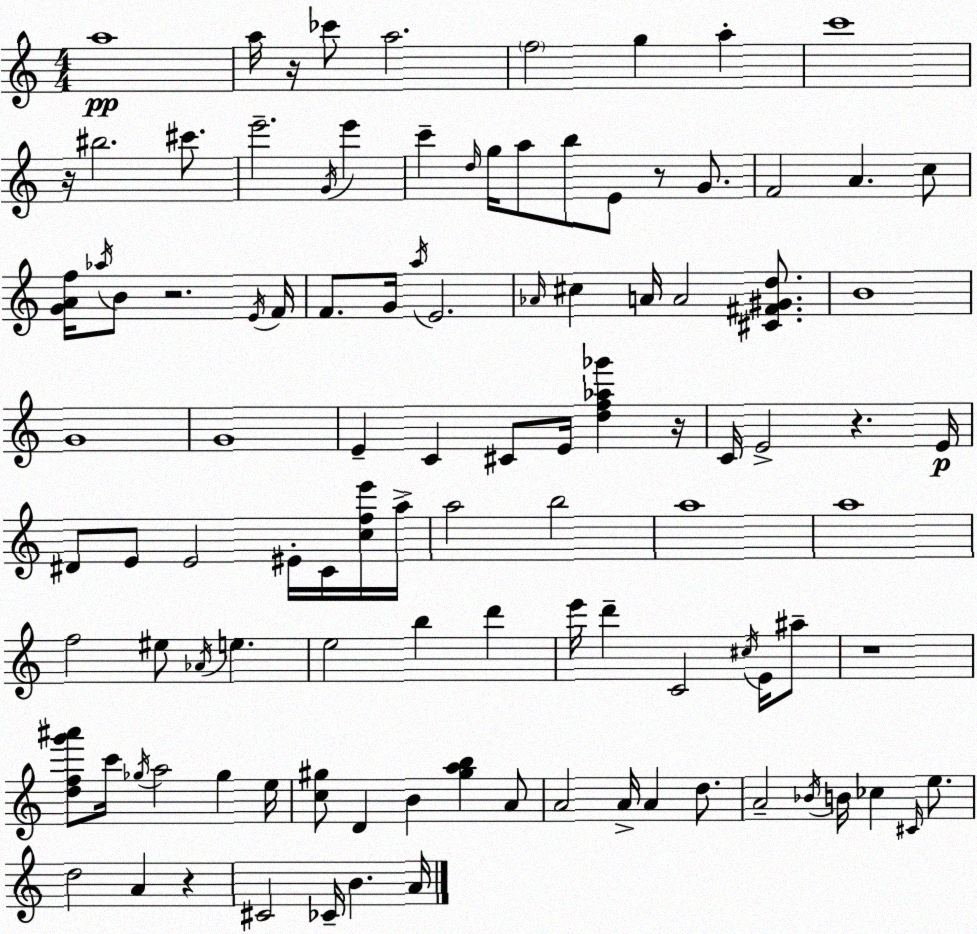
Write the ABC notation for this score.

X:1
T:
M:4/4
L:1/8
K:C
!pp!a8 | a/2 z/2 _c' a6 | f4 g2 .a2 | c'8 |
z/2 ^b6 ^c'3/2 | !tenuto!e'6 {/G/2} e'2 | !tenuto!c'2 {d/2} g/2 a b E z G3/2 | F4 A3 c |
[GAf]/2 {/_a/2} B z6 {/E/2} F/2 | F3/2 G/2 {/a/2} E6 | {_A/2} ^c2 =A/2 =A4 [^C^F^Gd]3/2 | B8 |
G8 | G8 | !tenuto!E2 C2 ^C E/2 [df_a_g']2 z/2 | C/2 !accent!E4 z3 !p!E/2 |
^D E E4 .^E/2 C/2 [cf=e']/2 !accent!a/2 | a4 b4 | a8 | a8 |
f4 ^e {/_A/2} =e3 | e4 b2 d'2 | e'/2 !tenuto!d'2 C4 {/^c/2} E/2 !tenuto!^a | z8 |
[dfg'^a'] c'/2 {/_g/2} =a4 _g2 e/2 | [c^g] D2 B2 [^gab]2 A | A4 !accent!A/2 A2 d3/2 | !tenuto!A4 {/_B/2} =B/2 _c2 {^C/2} e3/2 |
d4 A2 z2 | ^C4 !tenuto!_C/2 B3 A/2 |]